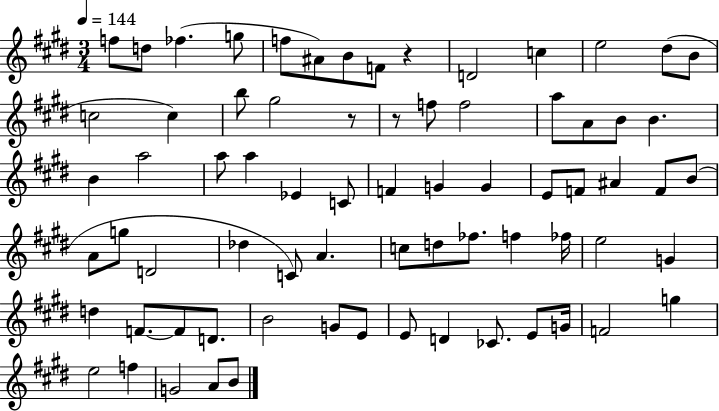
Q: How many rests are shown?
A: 3